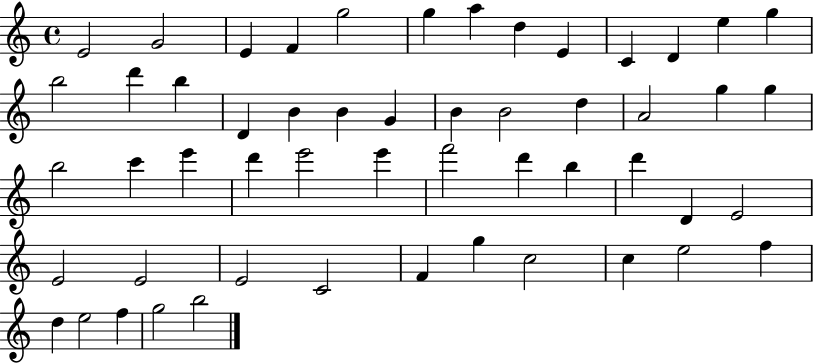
{
  \clef treble
  \time 4/4
  \defaultTimeSignature
  \key c \major
  e'2 g'2 | e'4 f'4 g''2 | g''4 a''4 d''4 e'4 | c'4 d'4 e''4 g''4 | \break b''2 d'''4 b''4 | d'4 b'4 b'4 g'4 | b'4 b'2 d''4 | a'2 g''4 g''4 | \break b''2 c'''4 e'''4 | d'''4 e'''2 e'''4 | f'''2 d'''4 b''4 | d'''4 d'4 e'2 | \break e'2 e'2 | e'2 c'2 | f'4 g''4 c''2 | c''4 e''2 f''4 | \break d''4 e''2 f''4 | g''2 b''2 | \bar "|."
}